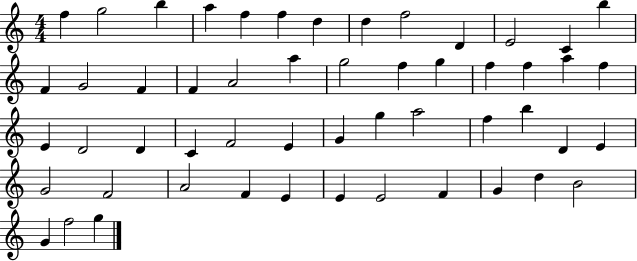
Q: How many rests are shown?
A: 0